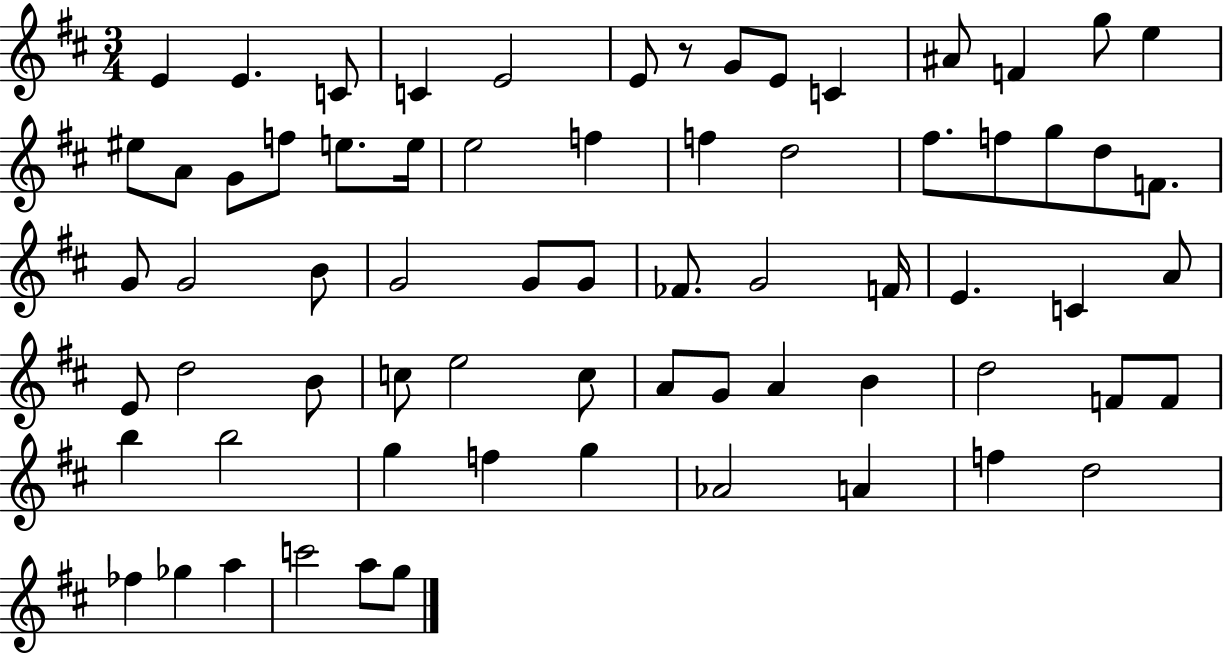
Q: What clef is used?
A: treble